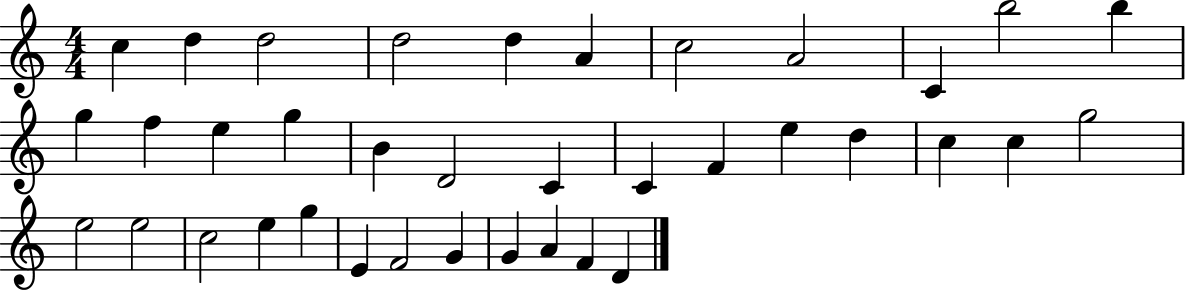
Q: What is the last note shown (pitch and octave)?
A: D4